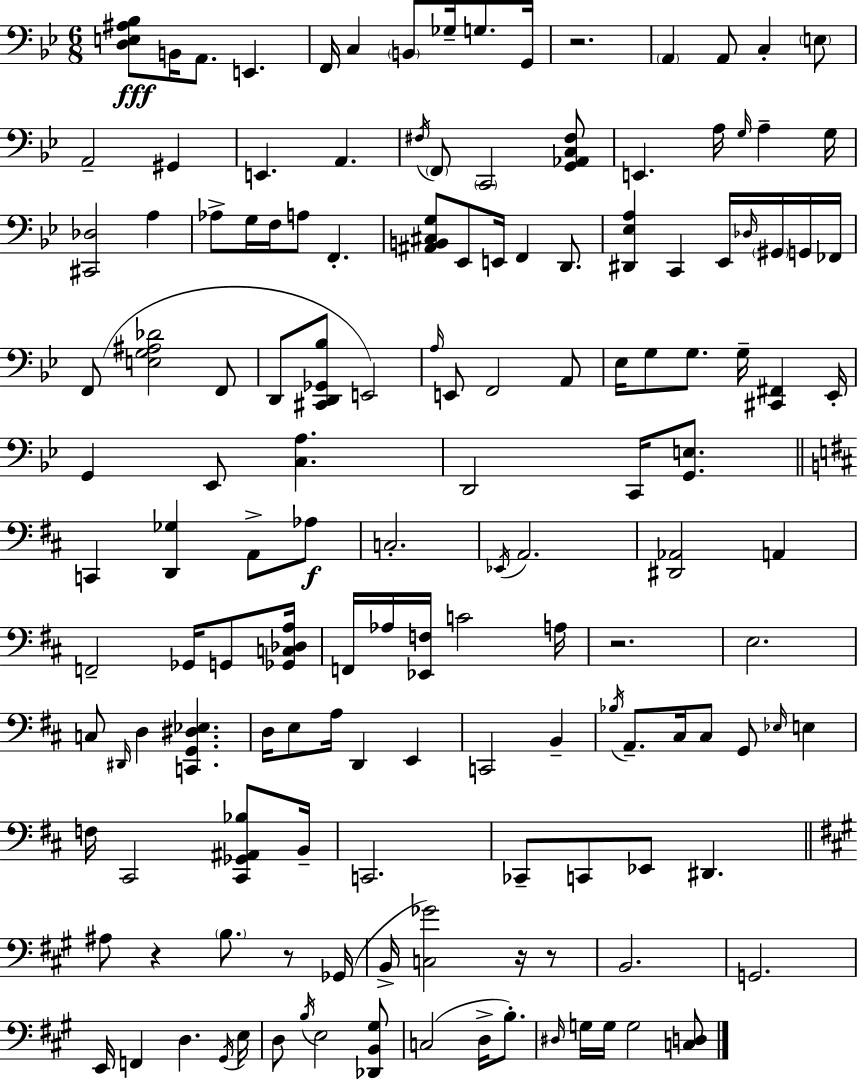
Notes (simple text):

[D3,E3,A#3,Bb3]/e B2/s A2/e. E2/q. F2/s C3/q B2/e Gb3/s G3/e. G2/s R/h. A2/q A2/e C3/q E3/e A2/h G#2/q E2/q. A2/q. {F#3/s} F2/e C2/h [G2,Ab2,C3,F#3]/e E2/q. A3/s {G3/s} A3/q G3/s [C#2,Db3]/h A3/q Ab3/e G3/s F3/s A3/e F2/q. [A#2,B2,C#3,G3]/e Eb2/e E2/s F2/q D2/e. [D#2,Eb3,A3]/q C2/q Eb2/s {Db3/s} G#2/s G2/s Fb2/s F2/e [E3,G3,A#3,Db4]/h F2/e D2/e [C#2,D2,Gb2,Bb3]/e E2/h {A3/s} E2/e F2/h A2/e Eb3/s G3/e G3/e. G3/s [C#2,F#2]/q Eb2/s G2/q Eb2/e [C3,A3]/q. D2/h C2/s [G2,E3]/e. C2/q [D2,Gb3]/q A2/e Ab3/e C3/h. {Eb2/s} A2/h. [D#2,Ab2]/h A2/q F2/h Gb2/s G2/e [Gb2,C3,Db3,A3]/s F2/s Ab3/s [Eb2,F3]/s C4/h A3/s R/h. E3/h. C3/e {D#2/s} D3/q [C2,G2,D#3,Eb3]/q. D3/s E3/e A3/s D2/q E2/q C2/h B2/q {Bb3/s} A2/e. C#3/s C#3/e G2/e {Eb3/s} E3/q F3/s C#2/h [C#2,Gb2,A#2,Bb3]/e B2/s C2/h. Cb2/e C2/e Eb2/e D#2/q. A#3/e R/q B3/e. R/e Gb2/s B2/s [C3,Gb4]/h R/s R/e B2/h. G2/h. E2/s F2/q D3/q. {G#2/s} E3/s D3/e {B3/s} E3/h [Db2,B2,G#3]/e C3/h D3/s B3/e. {D#3/s} G3/s G3/s G3/h [C3,D3]/e